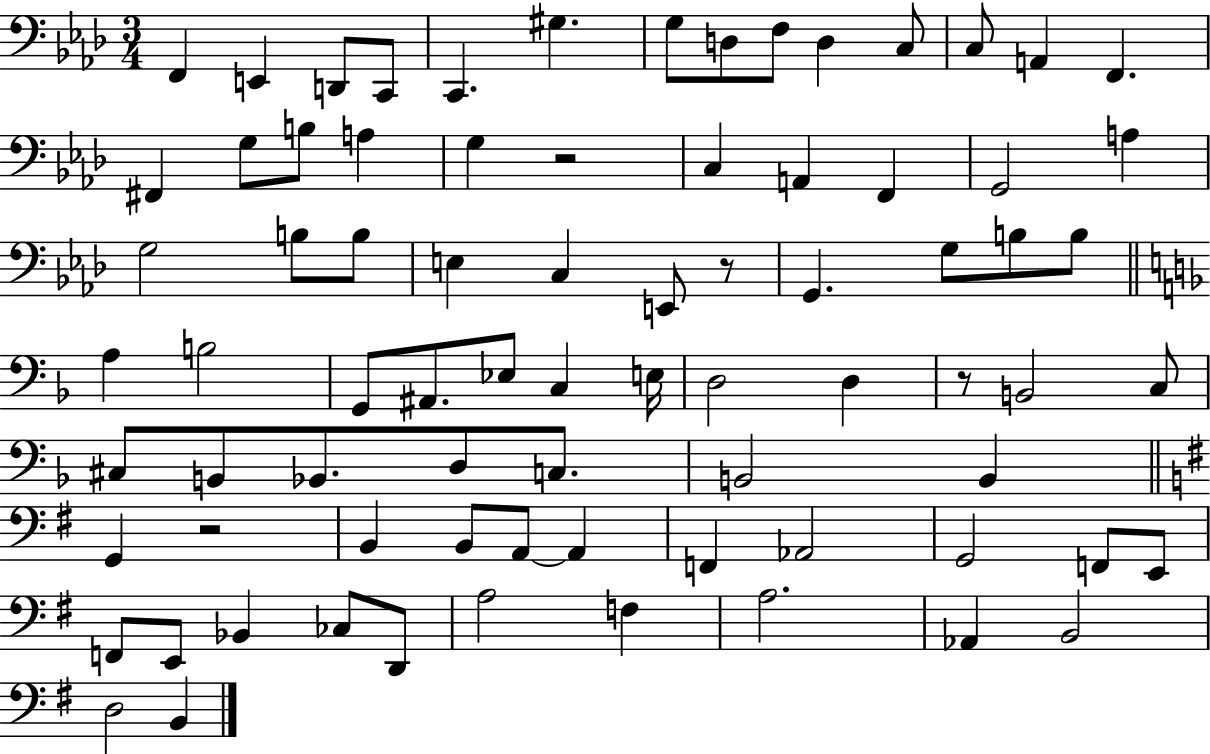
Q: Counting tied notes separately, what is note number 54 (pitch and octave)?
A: B2